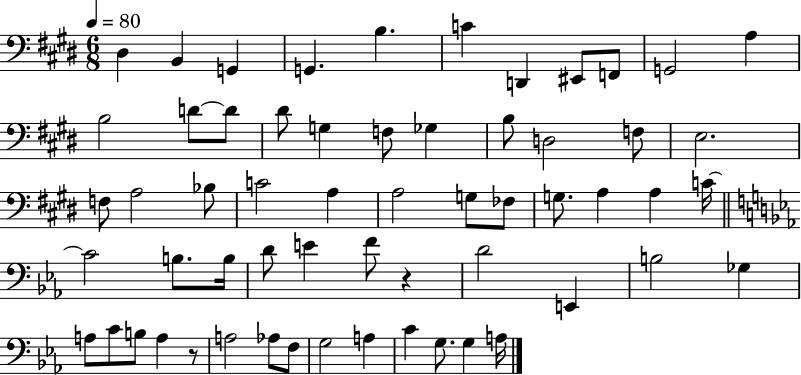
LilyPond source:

{
  \clef bass
  \numericTimeSignature
  \time 6/8
  \key e \major
  \tempo 4 = 80
  dis4 b,4 g,4 | g,4. b4. | c'4 d,4 eis,8 f,8 | g,2 a4 | \break b2 d'8~ d'8 | dis'8 g4 f8 ges4 | b8 d2 f8 | e2. | \break f8 a2 bes8 | c'2 a4 | a2 g8 fes8 | g8. a4 a4 c'16~ | \break \bar "||" \break \key ees \major c'2 b8. b16 | d'8 e'4 f'8 r4 | d'2 e,4 | b2 ges4 | \break a8 c'8 b8 a4 r8 | a2 aes8 f8 | g2 a4 | c'4 g8. g4 a16 | \break \bar "|."
}